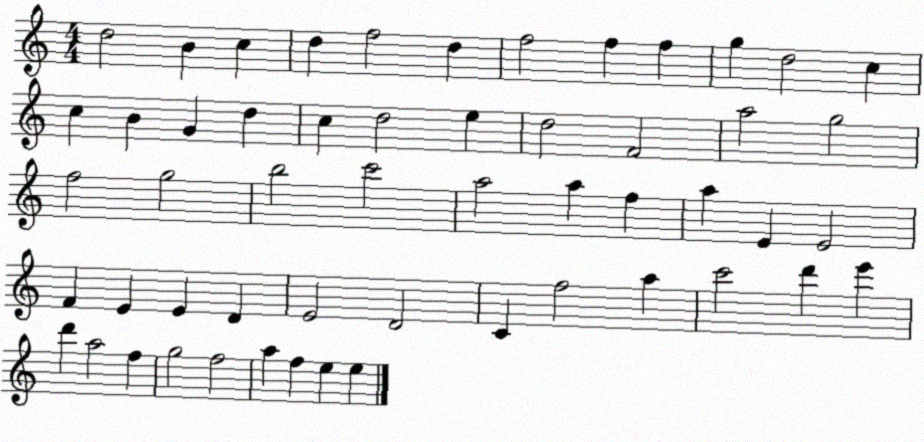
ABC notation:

X:1
T:
M:4/4
L:1/8
K:C
d4 B2 c2 | d2 f4 d2 | f4 f2 f2 | g2 d4 c2 |
c2 B2 G2 d2 | c2 d4 e2 | d4 F4 | a4 g4 |
f4 g4 | b4 c'4 | a4 a2 f2 | a2 E2 E4 |
F2 E2 E2 D2 | E4 D4 | C2 f4 a2 | c'4 d'2 e'2 |
d'2 a4 f2 | g4 f4 | a2 f2 e2 e2 |]